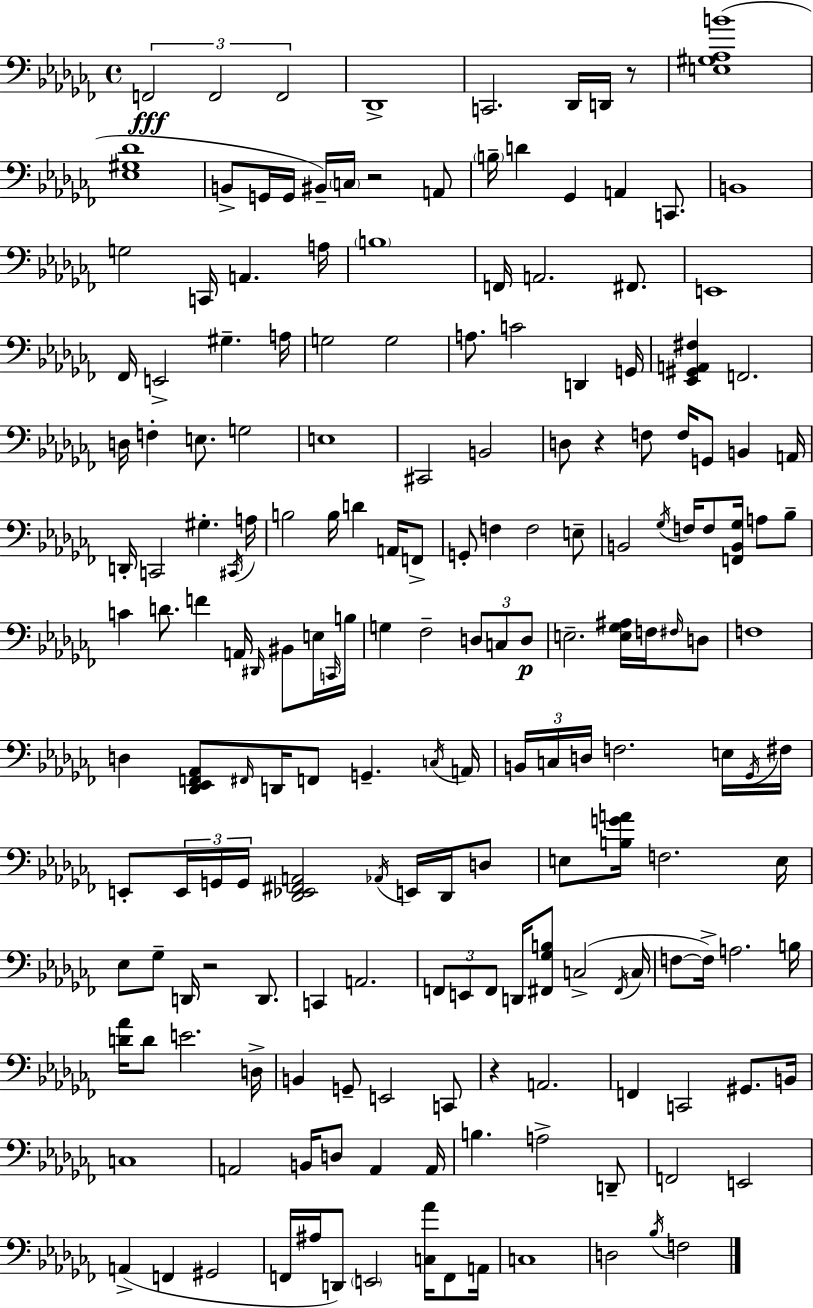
3(F2/h F2/h F2/h) Db2/w C2/h. Db2/s D2/s R/e [E3,G#3,Ab3,B4]/w [Eb3,G#3,Db4]/w B2/e G2/s G2/s B#2/s C3/s R/h A2/e B3/s D4/q Gb2/q A2/q C2/e. B2/w G3/h C2/s A2/q. A3/s B3/w F2/s A2/h. F#2/e. E2/w Fb2/s E2/h G#3/q. A3/s G3/h G3/h A3/e. C4/h D2/q G2/s [Eb2,G#2,A2,F#3]/q F2/h. D3/s F3/q E3/e. G3/h E3/w C#2/h B2/h D3/e R/q F3/e F3/s G2/e B2/q A2/s D2/s C2/h G#3/q. {C#2/s} A3/s B3/h B3/s D4/q A2/s F2/e G2/e F3/q F3/h E3/e B2/h {Gb3/s} F3/s F3/e [F2,B2,Gb3]/s A3/e Bb3/e C4/q D4/e. F4/q A2/s {D#2/s} B#2/e E3/s {C2/s} B3/s G3/q Fb3/h 3(D3/e C3/e D3/e) E3/h. [E3,Gb3,A#3]/s F3/s {F#3/s} D3/e F3/w D3/q [Db2,Eb2,F2,Ab2]/e {F#2/s} D2/s F2/e G2/q. {C3/s} A2/s 3(B2/s C3/s D3/s) F3/h. E3/s {Gb2/s} F#3/s E2/e 3(E2/s G2/s G2/s) [Db2,Eb2,F#2,A2]/h {Ab2/s} E2/s Db2/s D3/e E3/e [B3,G4,A4]/s F3/h. E3/s Eb3/e Gb3/e D2/s R/h D2/e. C2/q A2/h. 3(F2/e E2/e F2/e) D2/s [F#2,Gb3,B3]/e C3/h {F#2/s} C3/s F3/e F3/s A3/h. B3/s [D4,Ab4]/s D4/e E4/h. D3/s B2/q G2/e E2/h C2/e R/q A2/h. F2/q C2/h G#2/e. B2/s C3/w A2/h B2/s D3/e A2/q A2/s B3/q. A3/h D2/e F2/h E2/h A2/q F2/q G#2/h F2/s A#3/s D2/e E2/h [C3,Ab4]/s F2/e A2/s C3/w D3/h {Bb3/s} F3/h